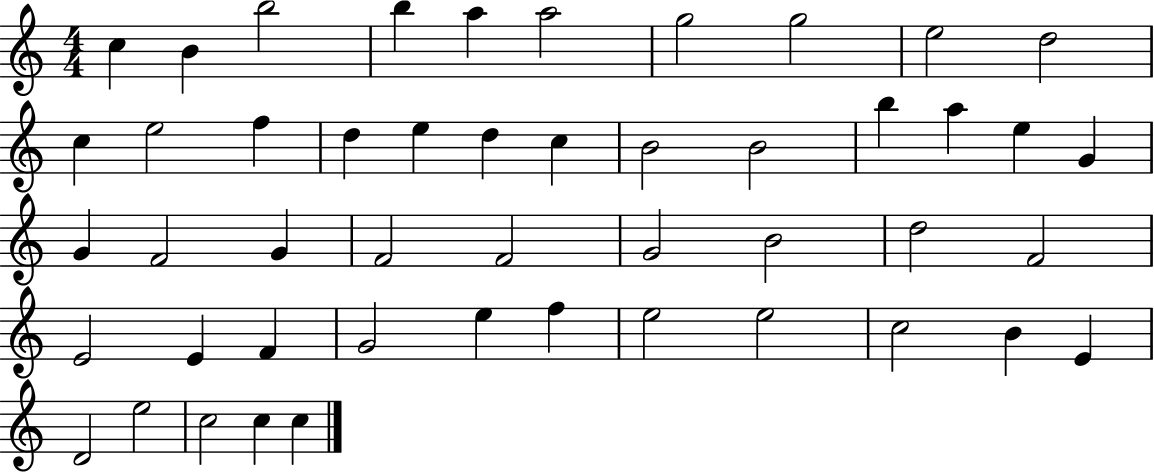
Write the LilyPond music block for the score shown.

{
  \clef treble
  \numericTimeSignature
  \time 4/4
  \key c \major
  c''4 b'4 b''2 | b''4 a''4 a''2 | g''2 g''2 | e''2 d''2 | \break c''4 e''2 f''4 | d''4 e''4 d''4 c''4 | b'2 b'2 | b''4 a''4 e''4 g'4 | \break g'4 f'2 g'4 | f'2 f'2 | g'2 b'2 | d''2 f'2 | \break e'2 e'4 f'4 | g'2 e''4 f''4 | e''2 e''2 | c''2 b'4 e'4 | \break d'2 e''2 | c''2 c''4 c''4 | \bar "|."
}